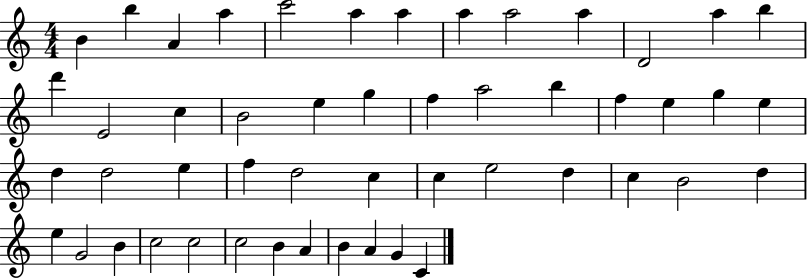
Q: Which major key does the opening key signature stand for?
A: C major